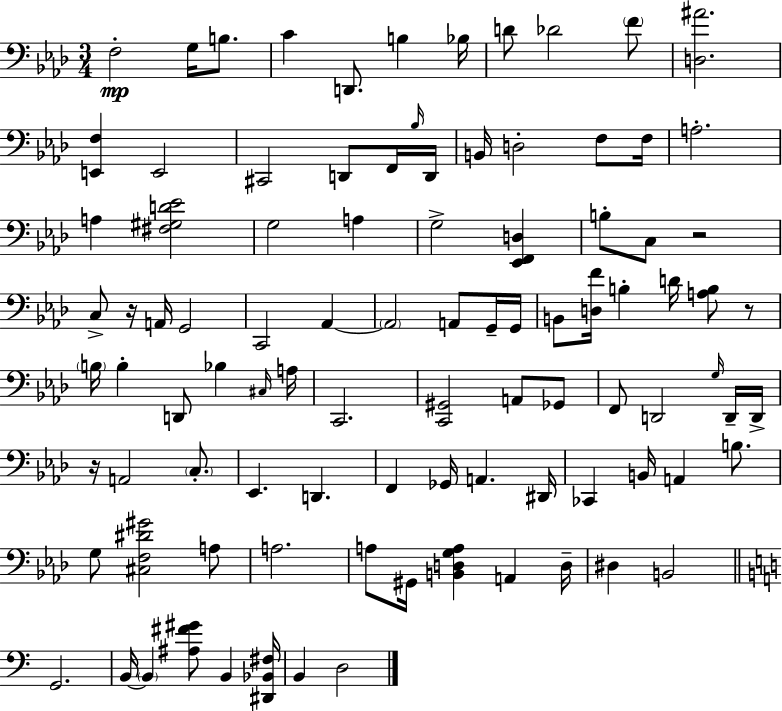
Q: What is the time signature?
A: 3/4